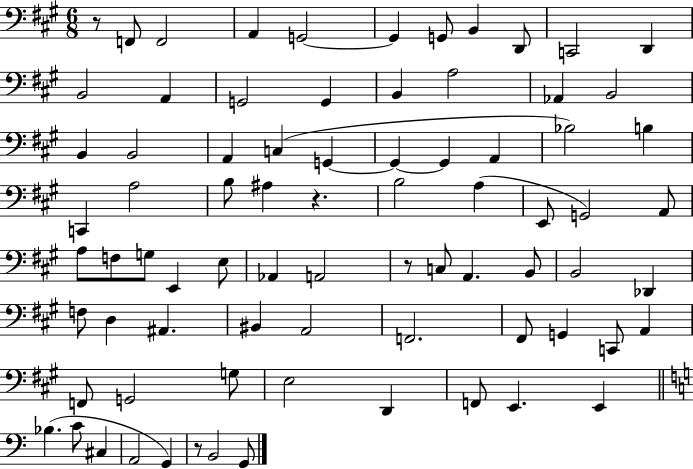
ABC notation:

X:1
T:
M:6/8
L:1/8
K:A clef=bass
z =F,, =F,,4 | A,,2 =G,,4- | =G,,2 =G,, B,,2 D,, | =C,,4 D,,2 |
B,,4 A,,2 | =G,,4 =G,,2 | B,,2 A,4 | _A,,2 B,,4 |
B,,2 B,,4 | A,,2 (=C,2 =G,,2- | =G,,2- =G,,2 A,,2 | _B,4) =B,2 |
=C,,2 A,4 | B, ^A,2 z3 | B,4 (A,2 | E,, =G,,4) A,, |
A, =F, =G, E,,2 E, | _A,,2 =A,,4 | z =C, A,,3 B,, | B,,4 _D,,2 |
=F, D,2 ^A,,3 | ^B,,2 A,,4 | =F,,6 | F,, =G,,2 =C,, A,,2 |
=F,, =G,,4 =G, | E,4 D,,2 | =F,, E,,3 E,,2 ||
K:C clef=bass
(_B,3 C ^C,2 | A,,4 G,,2) | z B,,4 G,, |]